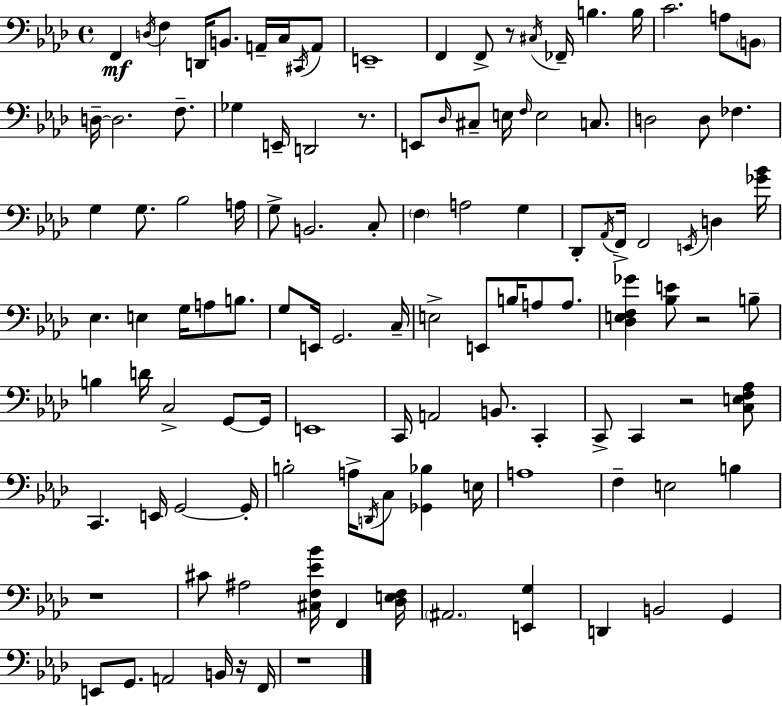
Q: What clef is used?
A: bass